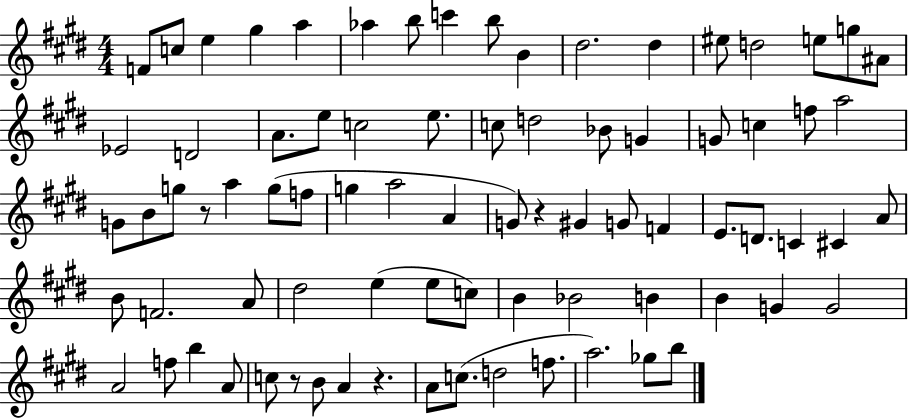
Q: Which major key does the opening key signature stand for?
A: E major